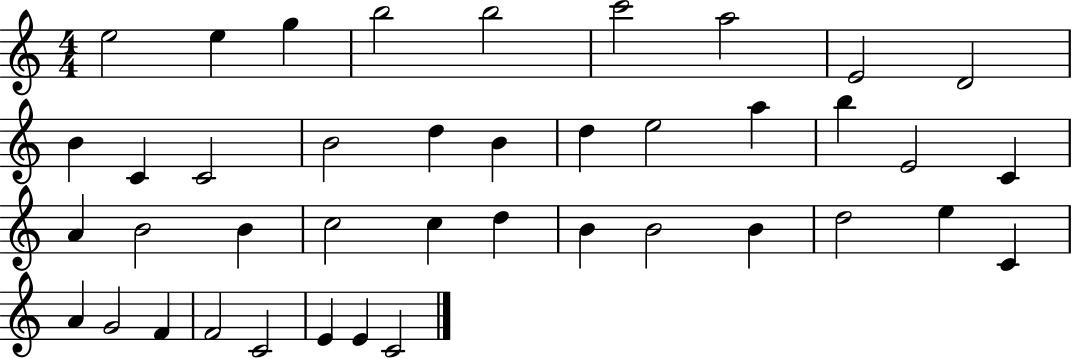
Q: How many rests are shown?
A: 0